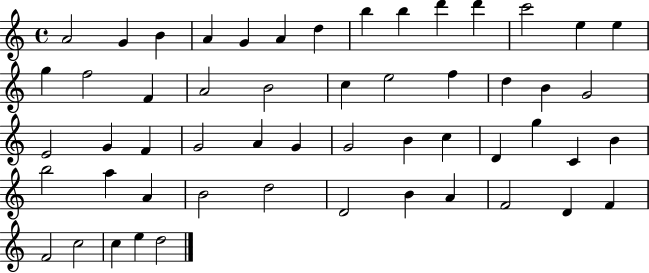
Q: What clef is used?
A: treble